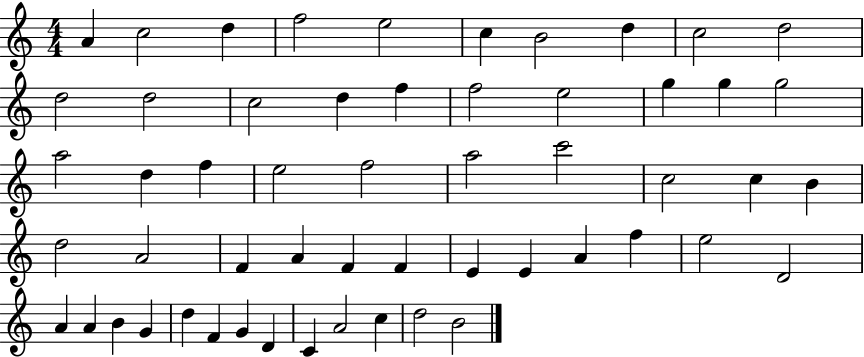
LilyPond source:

{
  \clef treble
  \numericTimeSignature
  \time 4/4
  \key c \major
  a'4 c''2 d''4 | f''2 e''2 | c''4 b'2 d''4 | c''2 d''2 | \break d''2 d''2 | c''2 d''4 f''4 | f''2 e''2 | g''4 g''4 g''2 | \break a''2 d''4 f''4 | e''2 f''2 | a''2 c'''2 | c''2 c''4 b'4 | \break d''2 a'2 | f'4 a'4 f'4 f'4 | e'4 e'4 a'4 f''4 | e''2 d'2 | \break a'4 a'4 b'4 g'4 | d''4 f'4 g'4 d'4 | c'4 a'2 c''4 | d''2 b'2 | \break \bar "|."
}